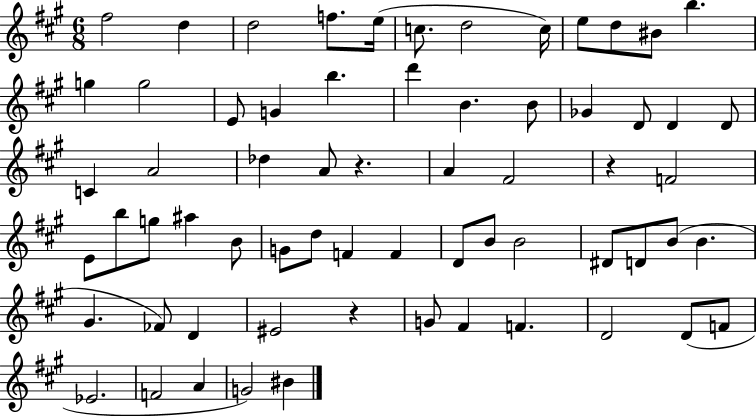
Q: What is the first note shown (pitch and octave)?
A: F#5